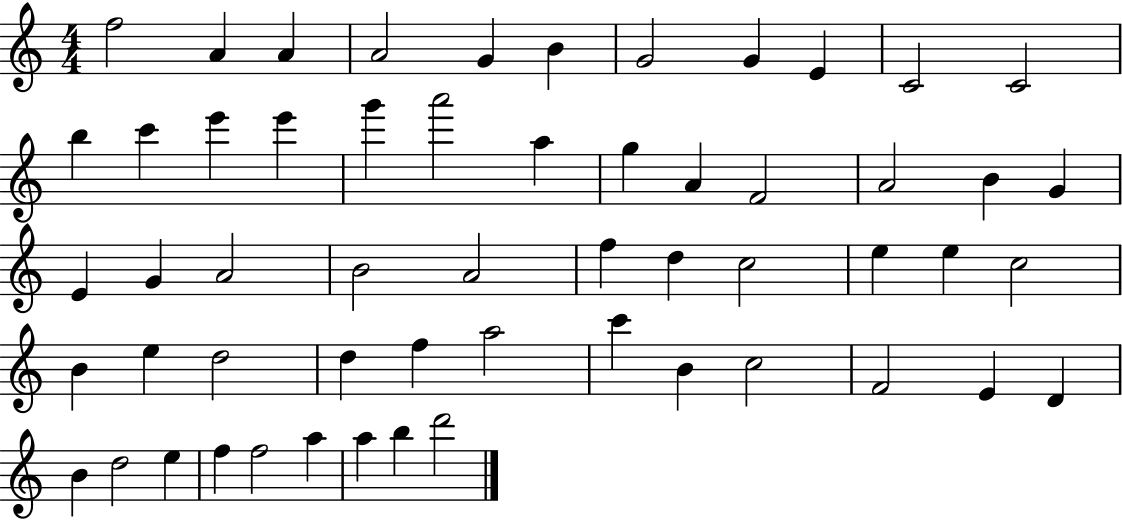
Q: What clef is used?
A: treble